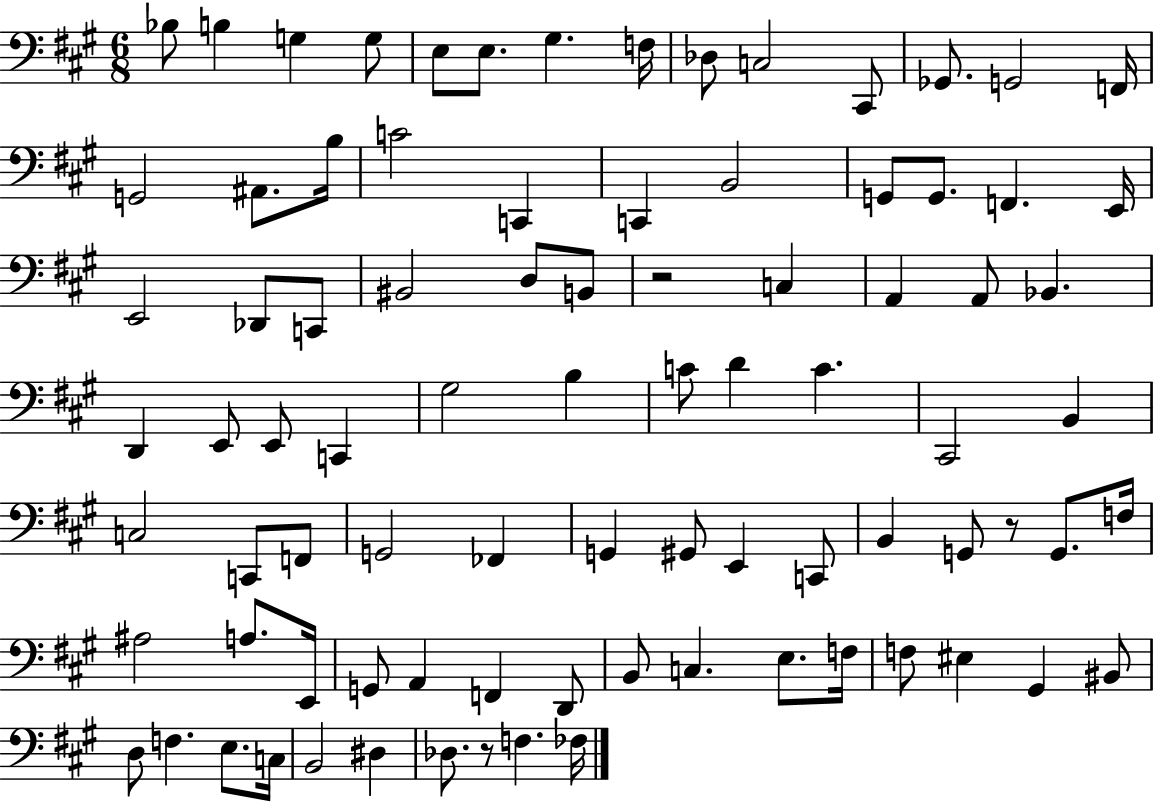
{
  \clef bass
  \numericTimeSignature
  \time 6/8
  \key a \major
  bes8 b4 g4 g8 | e8 e8. gis4. f16 | des8 c2 cis,8 | ges,8. g,2 f,16 | \break g,2 ais,8. b16 | c'2 c,4 | c,4 b,2 | g,8 g,8. f,4. e,16 | \break e,2 des,8 c,8 | bis,2 d8 b,8 | r2 c4 | a,4 a,8 bes,4. | \break d,4 e,8 e,8 c,4 | gis2 b4 | c'8 d'4 c'4. | cis,2 b,4 | \break c2 c,8 f,8 | g,2 fes,4 | g,4 gis,8 e,4 c,8 | b,4 g,8 r8 g,8. f16 | \break ais2 a8. e,16 | g,8 a,4 f,4 d,8 | b,8 c4. e8. f16 | f8 eis4 gis,4 bis,8 | \break d8 f4. e8. c16 | b,2 dis4 | des8. r8 f4. fes16 | \bar "|."
}